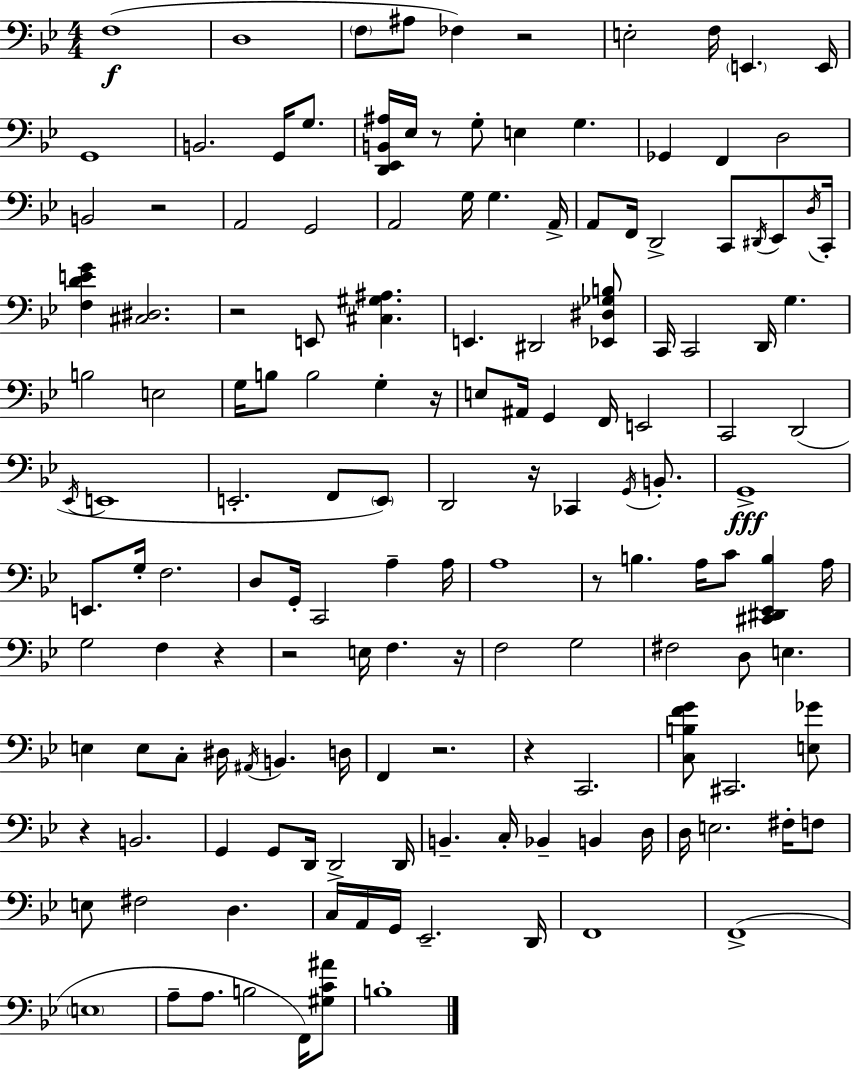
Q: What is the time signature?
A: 4/4